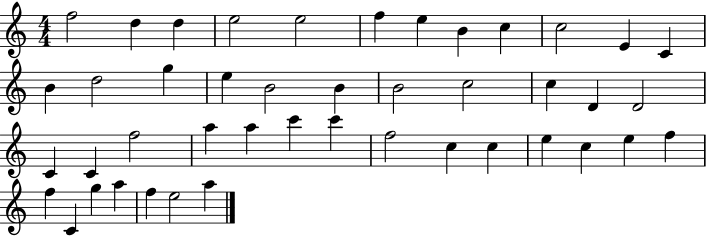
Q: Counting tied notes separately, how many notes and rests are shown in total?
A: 44